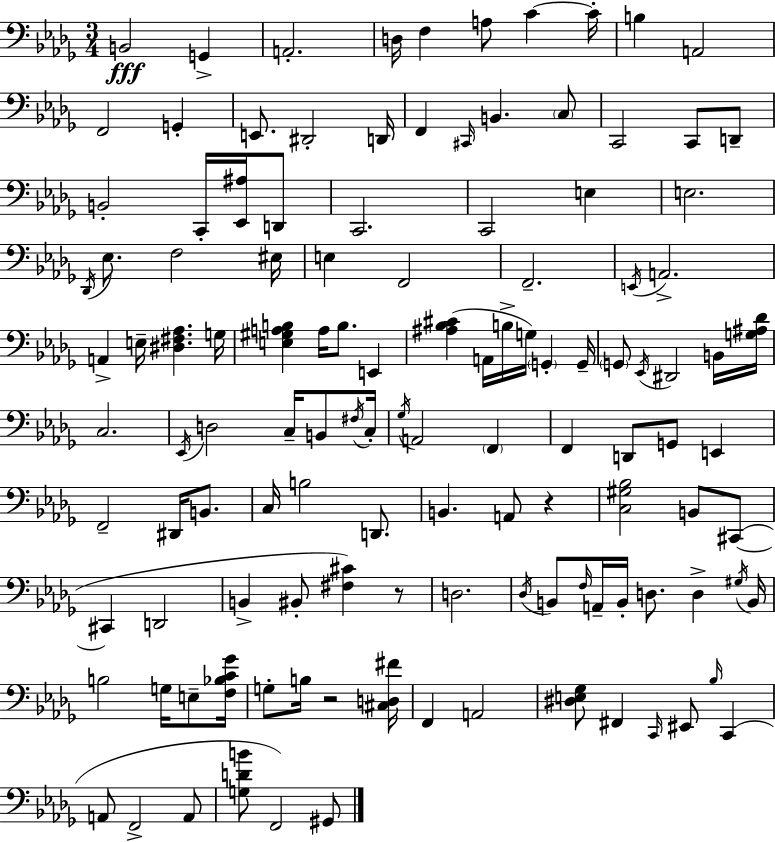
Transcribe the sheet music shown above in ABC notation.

X:1
T:
M:3/4
L:1/8
K:Bbm clef=bass
!fff!=B,,4 !accent!=G,,2 | .=A,,6 | =D,/2 F,2 =A, C2- .C/2 | =B,2 =A,,4 |
F,,4 .=G,,2 | =E,,3/2 .^D,,4 =D,,/2 | F,,2 {^C,,/2} =B,,3 =C, | C,,4 C,, !tenuto!=D,, |
.=B,,4 .C,,/2 [E,,^A,]/2 =D,, | C,,6 | C,,4 =E,2 | =E,6 |
{/D,,/2} E,3/2 F,4 ^E,/2 | =E,2 F,,4 | !tenuto!F,,6 | {/=E,,/2} !accent!=A,,6 |
!accent!=A,,2 !tenuto!=E,/2 [^D,^F,_A,]3 =G,/2 | [=E,^G,=A,=B,]2 =A,/2 =B,3/2 =E,,2 | ([^A,B,^C]2 =A,,/2 !accent!=B,/2 =G,/2) .=G,,2 !tenuto!=G,,/2 | =G,, {/E,,/2} ^D,,4 =B,,/2 [=G,^A,_D]/2 |
C,6 | {/E,,/2} =D,4 !tenuto!C,/2 =B,, {/^F,/2} .C,/2 | {/G,/2} =A,,4 F,,2 | F,,2 =D,, =G,, =E,,2 |
!tenuto!F,,4 ^D,,/2 =B,,3/2 | C,/2 =B,4 =D,,3/2 | =B,,3 =A,, z2 | [C,^G,B,]4 =B,, (^C,,- |
^C,,2 =D,,4 | !accent!=B,,2 .^B,, [^F,^C]2) z | =D,6 | {/D,/2} =B,, {F,/2} !tenuto!=A,,/2 .=B,,/2 =D,3/2 !accent!=D,2 {/^G,/2} =B,,/2 |
=B,4 =G,/2 !tenuto!=E, [F,_B,C_G]/2 | .=G, =B,/2 z4 [^C,=D,^F]/2 | F,,2 =A,,4 | [^D,=E,G,] ^F,,2 {C,,/2} ^E,, {B,/2} (C,,2 |
=A,, !accent!F,,4 =A,, | [=G,=D=B] F,,4) ^G,, |]